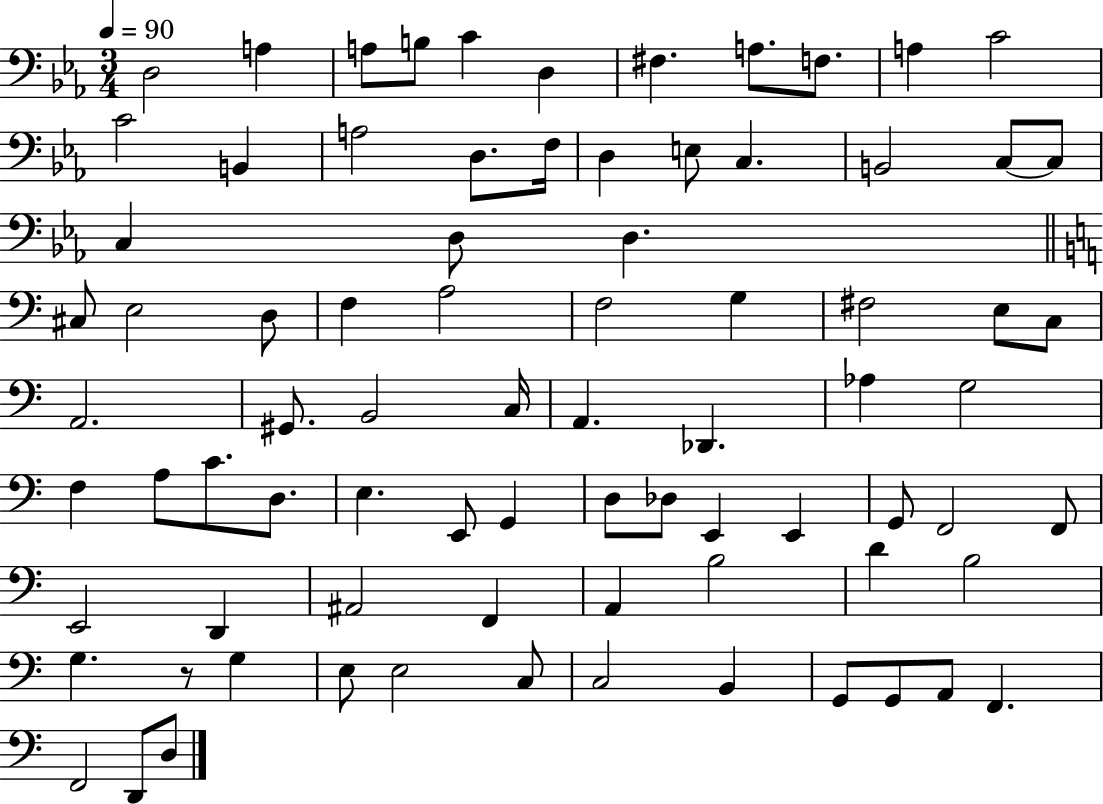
D3/h A3/q A3/e B3/e C4/q D3/q F#3/q. A3/e. F3/e. A3/q C4/h C4/h B2/q A3/h D3/e. F3/s D3/q E3/e C3/q. B2/h C3/e C3/e C3/q D3/e D3/q. C#3/e E3/h D3/e F3/q A3/h F3/h G3/q F#3/h E3/e C3/e A2/h. G#2/e. B2/h C3/s A2/q. Db2/q. Ab3/q G3/h F3/q A3/e C4/e. D3/e. E3/q. E2/e G2/q D3/e Db3/e E2/q E2/q G2/e F2/h F2/e E2/h D2/q A#2/h F2/q A2/q B3/h D4/q B3/h G3/q. R/e G3/q E3/e E3/h C3/e C3/h B2/q G2/e G2/e A2/e F2/q. F2/h D2/e D3/e